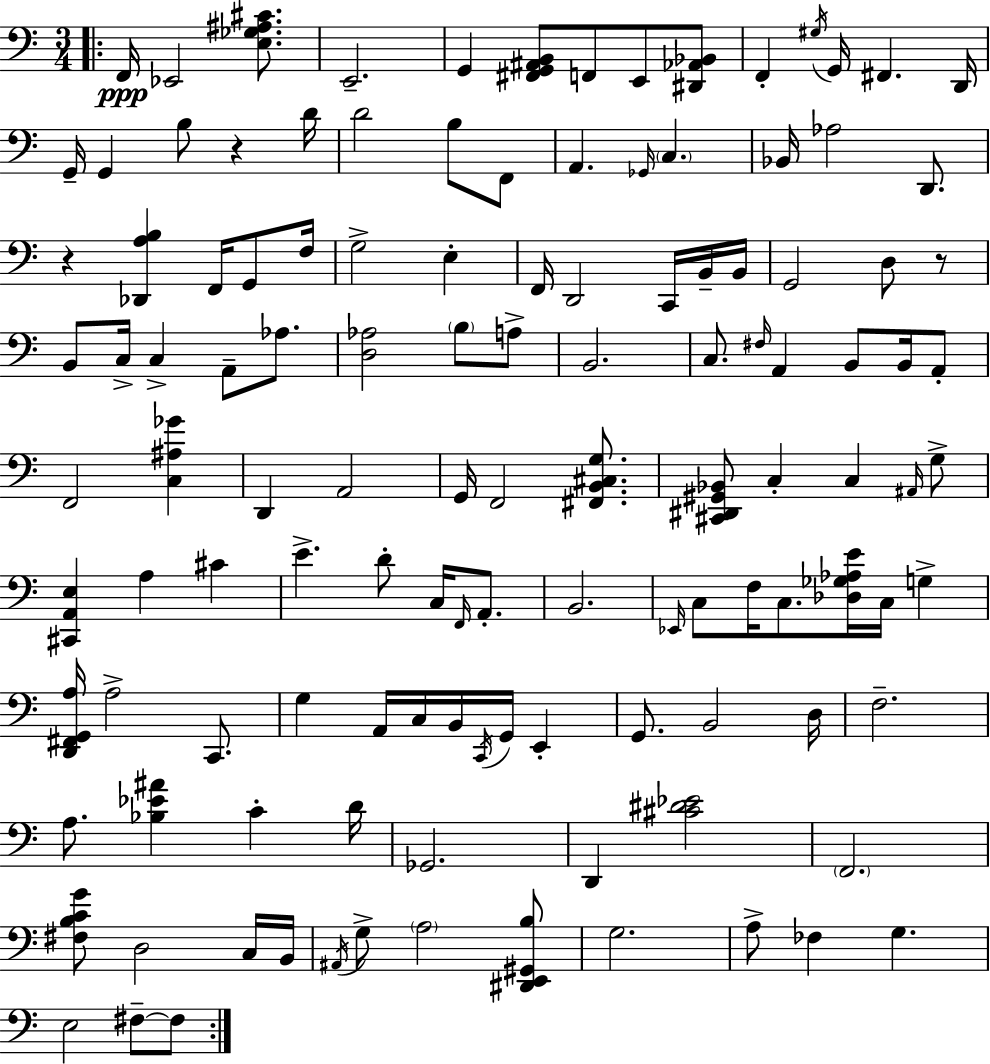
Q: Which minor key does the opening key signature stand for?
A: A minor